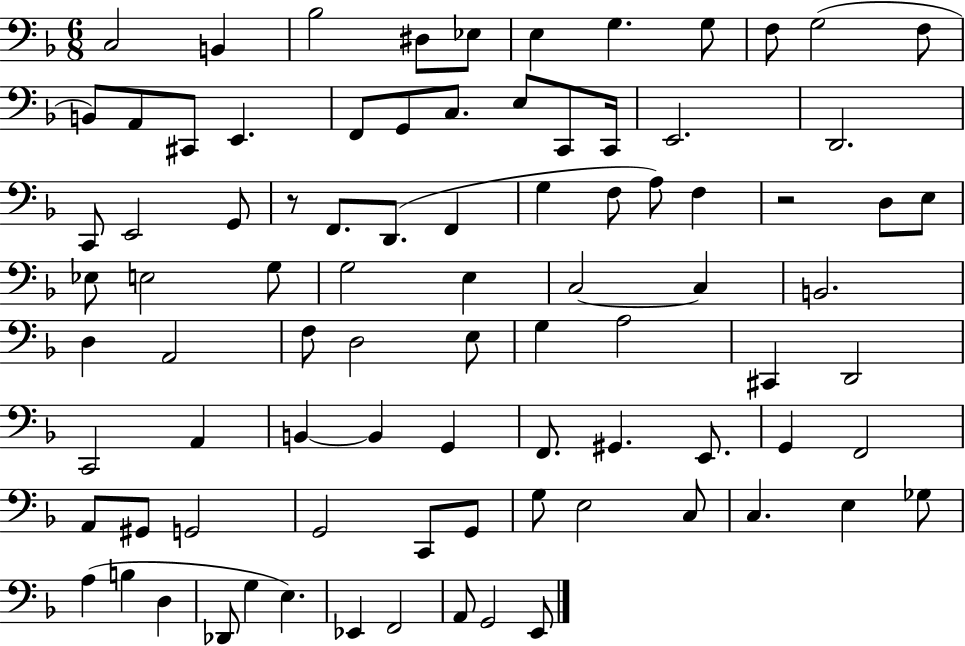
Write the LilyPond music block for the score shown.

{
  \clef bass
  \numericTimeSignature
  \time 6/8
  \key f \major
  c2 b,4 | bes2 dis8 ees8 | e4 g4. g8 | f8 g2( f8 | \break b,8) a,8 cis,8 e,4. | f,8 g,8 c8. e8 c,8 c,16 | e,2. | d,2. | \break c,8 e,2 g,8 | r8 f,8. d,8.( f,4 | g4 f8 a8) f4 | r2 d8 e8 | \break ees8 e2 g8 | g2 e4 | c2~ c4 | b,2. | \break d4 a,2 | f8 d2 e8 | g4 a2 | cis,4 d,2 | \break c,2 a,4 | b,4~ b,4 g,4 | f,8. gis,4. e,8. | g,4 f,2 | \break a,8 gis,8 g,2 | g,2 c,8 g,8 | g8 e2 c8 | c4. e4 ges8 | \break a4( b4 d4 | des,8 g4 e4.) | ees,4 f,2 | a,8 g,2 e,8 | \break \bar "|."
}